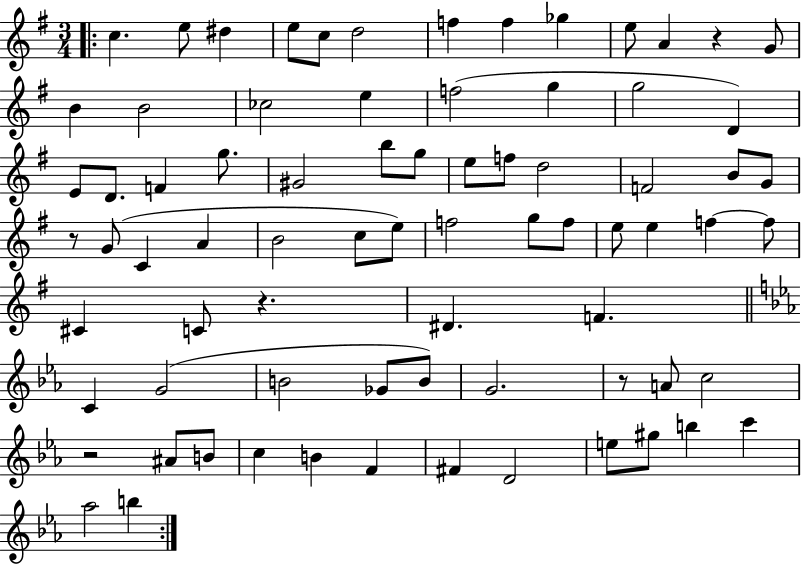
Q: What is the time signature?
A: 3/4